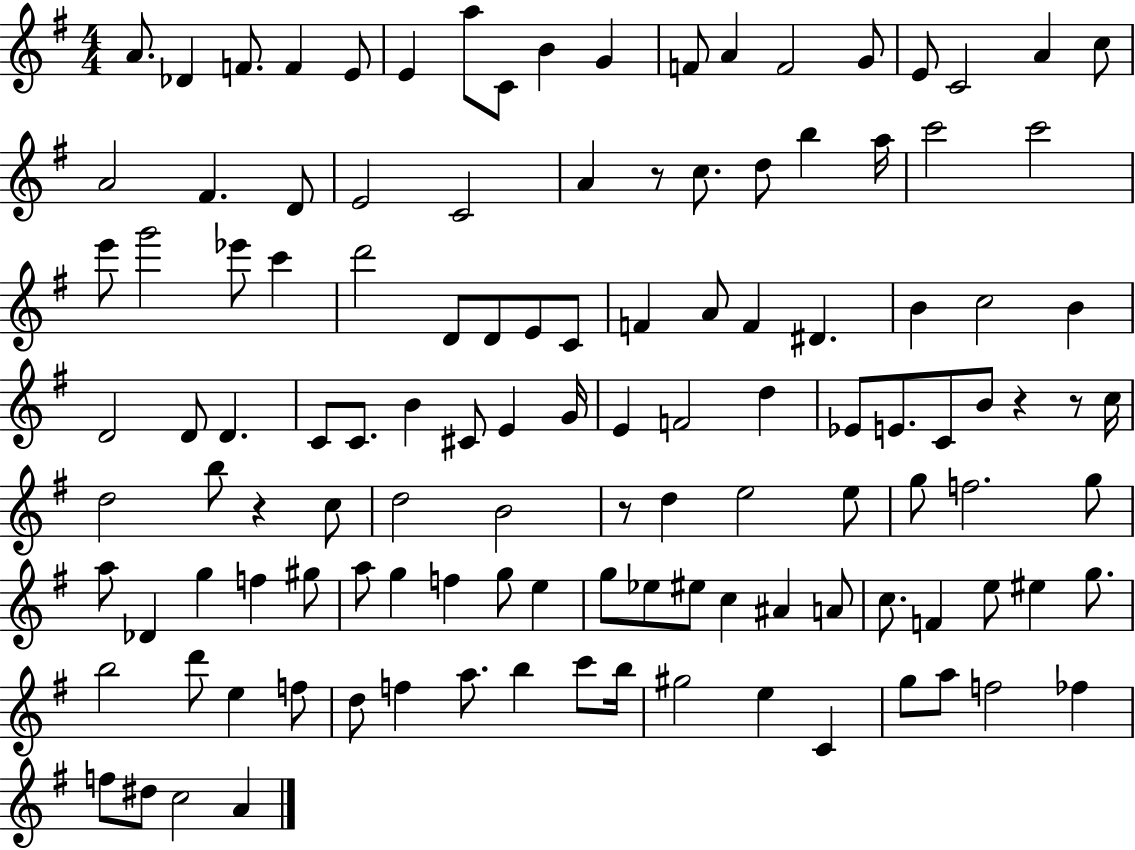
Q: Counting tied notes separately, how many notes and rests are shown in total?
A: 121